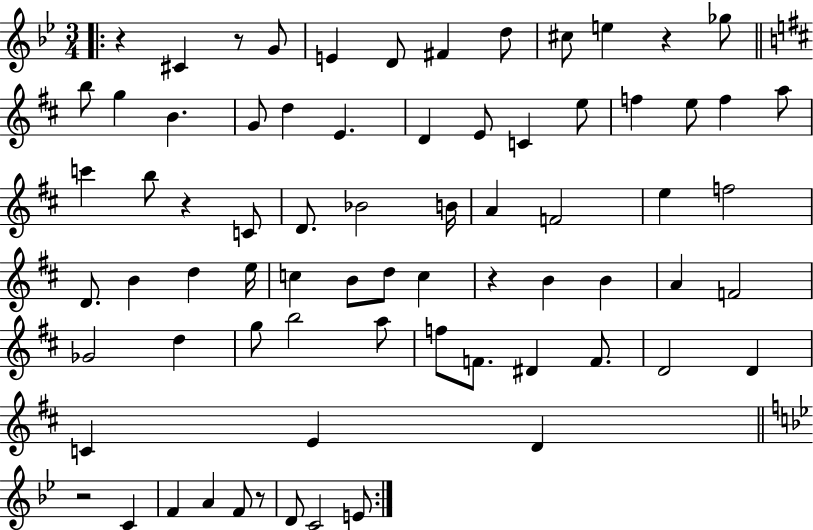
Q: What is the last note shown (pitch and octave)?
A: E4